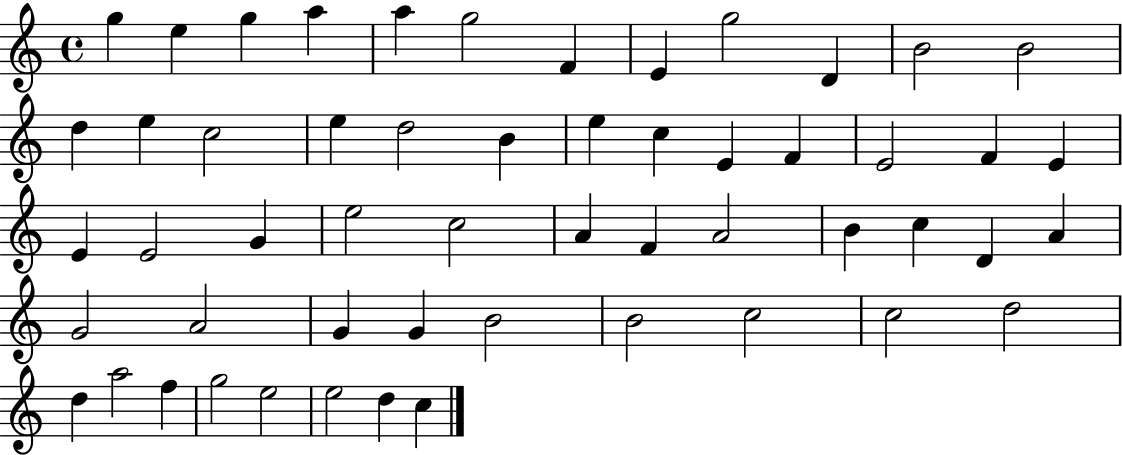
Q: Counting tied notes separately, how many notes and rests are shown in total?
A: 54